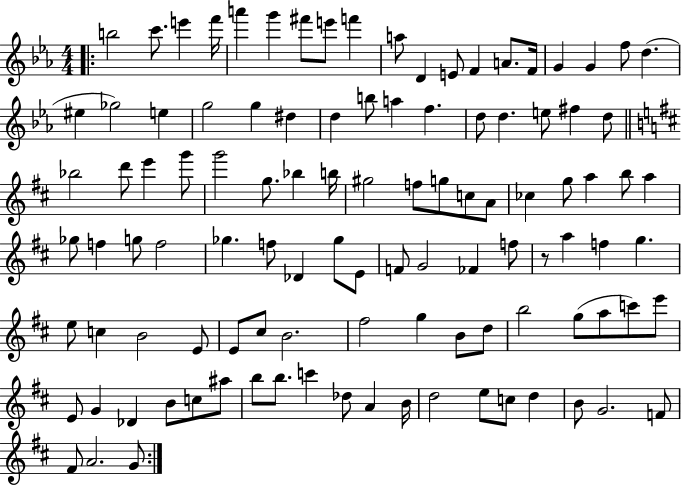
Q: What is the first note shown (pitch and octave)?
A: B5